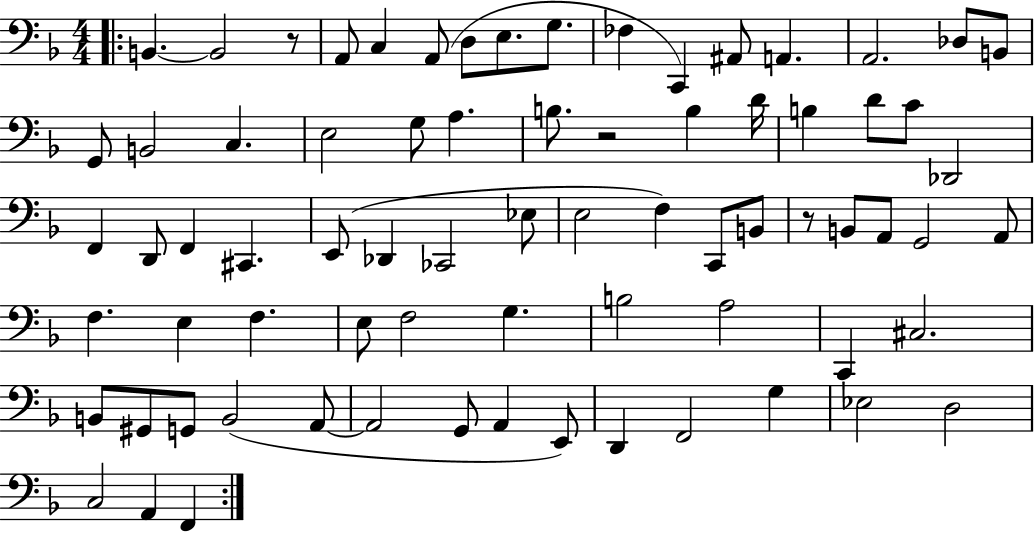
B2/q. B2/h R/e A2/e C3/q A2/e D3/e E3/e. G3/e. Fb3/q C2/q A#2/e A2/q. A2/h. Db3/e B2/e G2/e B2/h C3/q. E3/h G3/e A3/q. B3/e. R/h B3/q D4/s B3/q D4/e C4/e Db2/h F2/q D2/e F2/q C#2/q. E2/e Db2/q Cb2/h Eb3/e E3/h F3/q C2/e B2/e R/e B2/e A2/e G2/h A2/e F3/q. E3/q F3/q. E3/e F3/h G3/q. B3/h A3/h C2/q C#3/h. B2/e G#2/e G2/e B2/h A2/e A2/h G2/e A2/q E2/e D2/q F2/h G3/q Eb3/h D3/h C3/h A2/q F2/q